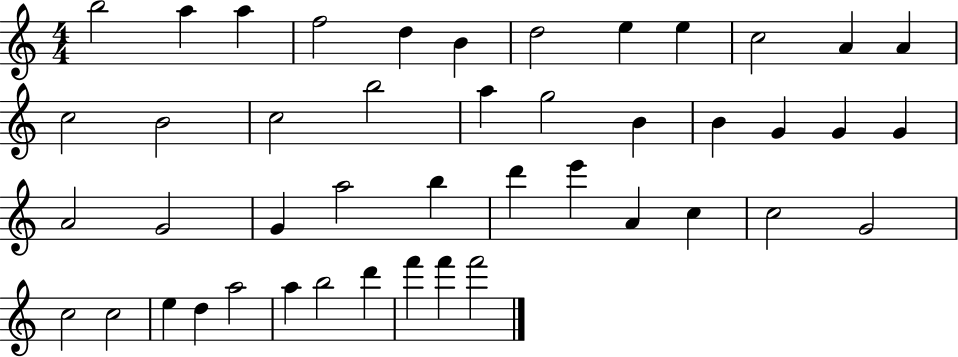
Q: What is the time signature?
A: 4/4